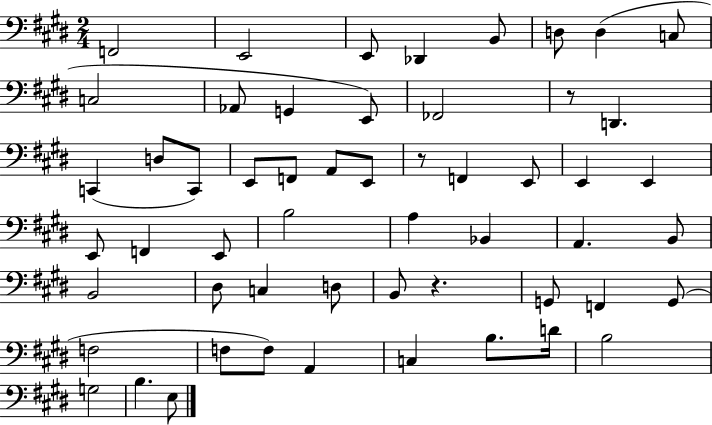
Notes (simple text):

F2/h E2/h E2/e Db2/q B2/e D3/e D3/q C3/e C3/h Ab2/e G2/q E2/e Fb2/h R/e D2/q. C2/q D3/e C2/e E2/e F2/e A2/e E2/e R/e F2/q E2/e E2/q E2/q E2/e F2/q E2/e B3/h A3/q Bb2/q A2/q. B2/e B2/h D#3/e C3/q D3/e B2/e R/q. G2/e F2/q G2/e F3/h F3/e F3/e A2/q C3/q B3/e. D4/s B3/h G3/h B3/q. E3/e